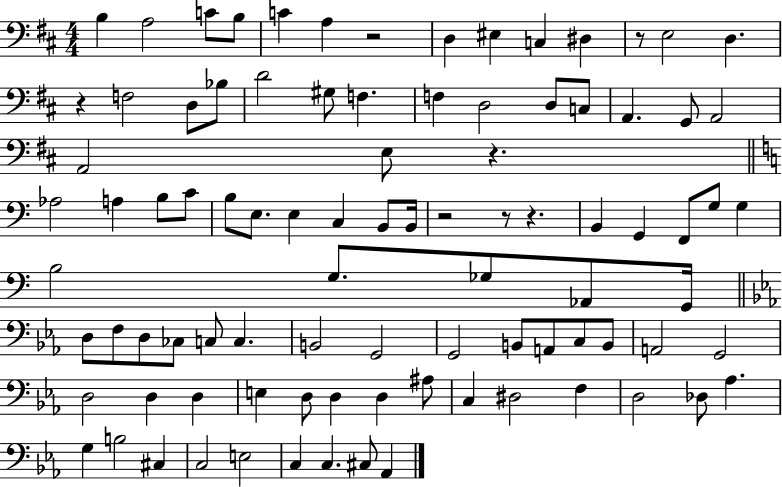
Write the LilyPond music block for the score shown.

{
  \clef bass
  \numericTimeSignature
  \time 4/4
  \key d \major
  b4 a2 c'8 b8 | c'4 a4 r2 | d4 eis4 c4 dis4 | r8 e2 d4. | \break r4 f2 d8 bes8 | d'2 gis8 f4. | f4 d2 d8 c8 | a,4. g,8 a,2 | \break a,2 e8 r4. | \bar "||" \break \key c \major aes2 a4 b8 c'8 | b8 e8. e4 c4 b,8 b,16 | r2 r8 r4. | b,4 g,4 f,8 g8 g4 | \break b2 g8. ges8 aes,8 g,16 | \bar "||" \break \key ees \major d8 f8 d8 ces8 c8 c4. | b,2 g,2 | g,2 b,8 a,8 c8 b,8 | a,2 g,2 | \break d2 d4 d4 | e4 d8 d4 d4 ais8 | c4 dis2 f4 | d2 des8 aes4. | \break g4 b2 cis4 | c2 e2 | c4 c4. cis8 aes,4 | \bar "|."
}